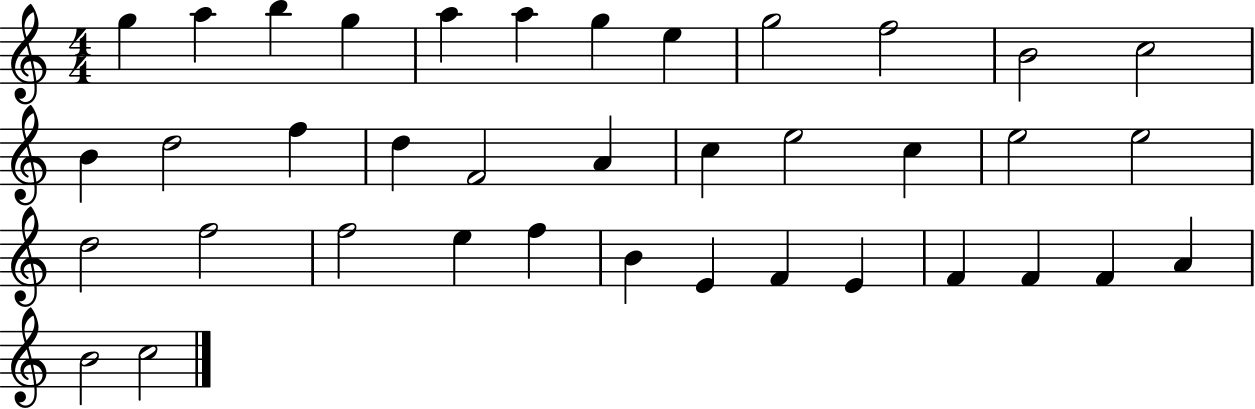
X:1
T:
M:4/4
L:1/8
K:C
g2 a2 b2 g2 | a2 a2 g2 e2 | g4 f4 | B4 c4 |
B2 d4 f2 | d2 F4 A2 | c2 e4 c2 | e4 e4 |
d4 f4 | f4 e2 f2 | B2 E2 F2 E2 | F2 F2 F2 A2 |
B4 c4 |]